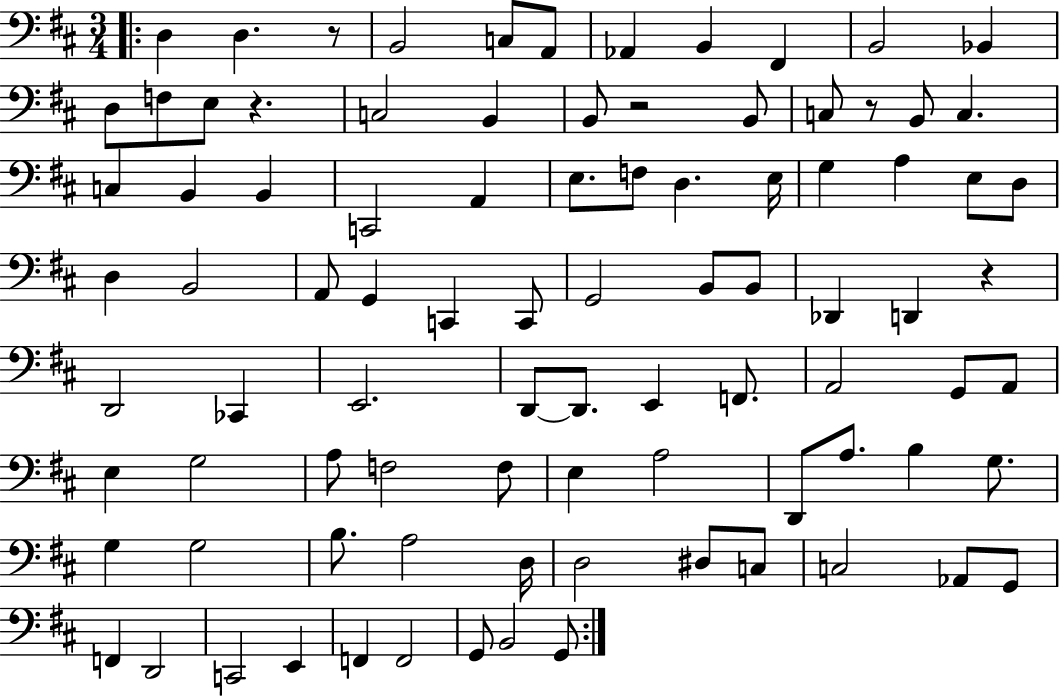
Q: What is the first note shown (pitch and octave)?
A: D3